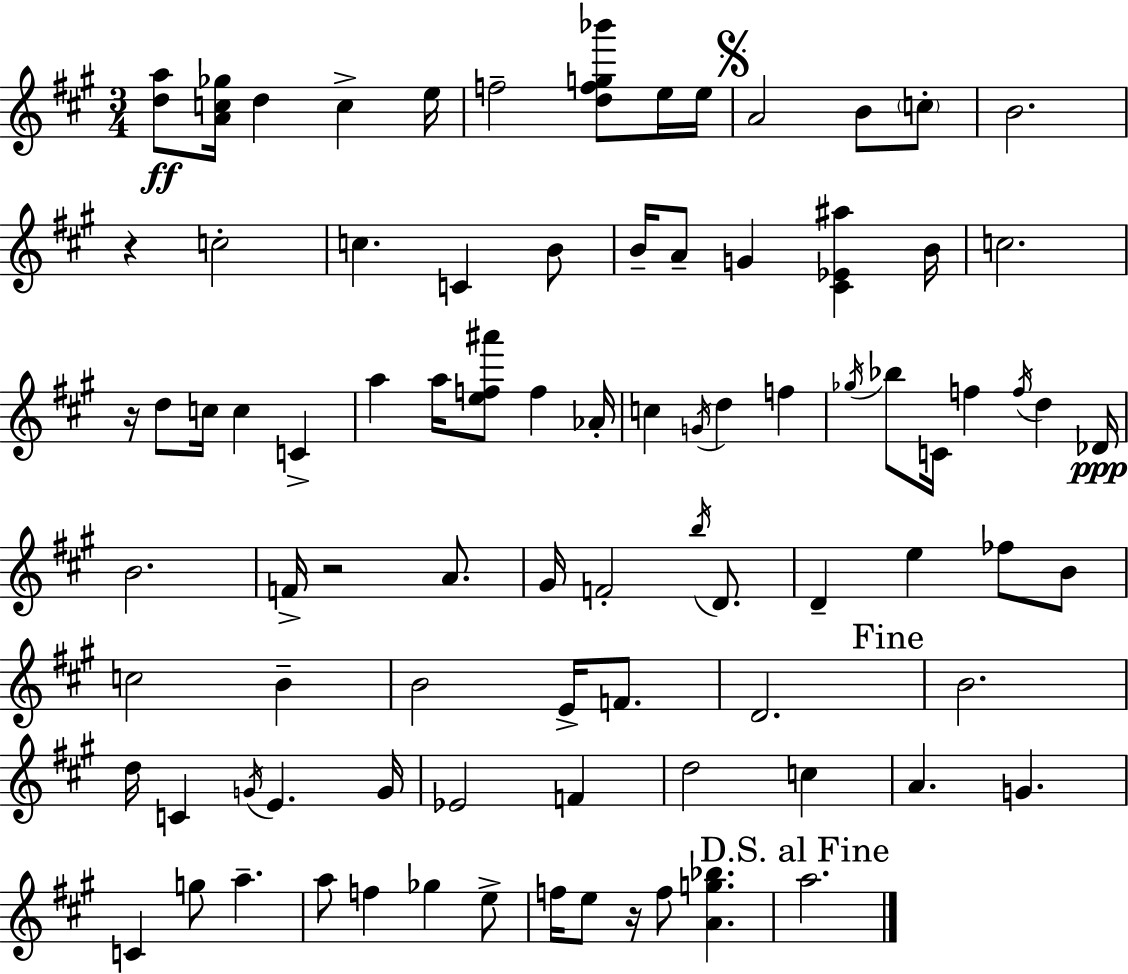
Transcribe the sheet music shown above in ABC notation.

X:1
T:
M:3/4
L:1/8
K:A
!ff![da] [A=c_g]/2 d2 !accent!=c2 e/2 | !tenuto!=f4 [d=f=g_b'] e/2 e/2 !segno!| A4 B .=c | B6 |
z2 .=c4 | =c3 =C2 B | !tenuto!B/2 !tenuto!A =G2 [C_E^a]2 B/2 | =c6 |
z/2 d =c/2 =c2 !accent!=C2 | a2 a/2 [e=f^a'] =f2 ._A/2 | =c2 {/=G/2} d2 =f2 | {/_g/2} _b =C/2 =f2 {/=f/2} d2 !ppp!_D/2 |
B6 | !accent!=F/2 z4 A3/2 | G/2 .=F4 {/b/2} D3/2 | !tenuto!D2 e2 _f B |
=c4 !tenuto!B2 | B4 !accent!E/2 =F3/2 | D6 "^Fine"| B6 |
d/2 =C2 {/=G/2} E3 =G/2 | _E4 =F2 | d4 =c2 | A3 =G3 |
=C2 =g !tenuto!a3 | a =f2 _g2 !accent!e | =f/2 e z/2 =f [A=g_b]3 | a6 "^D.S. al Fine"|]